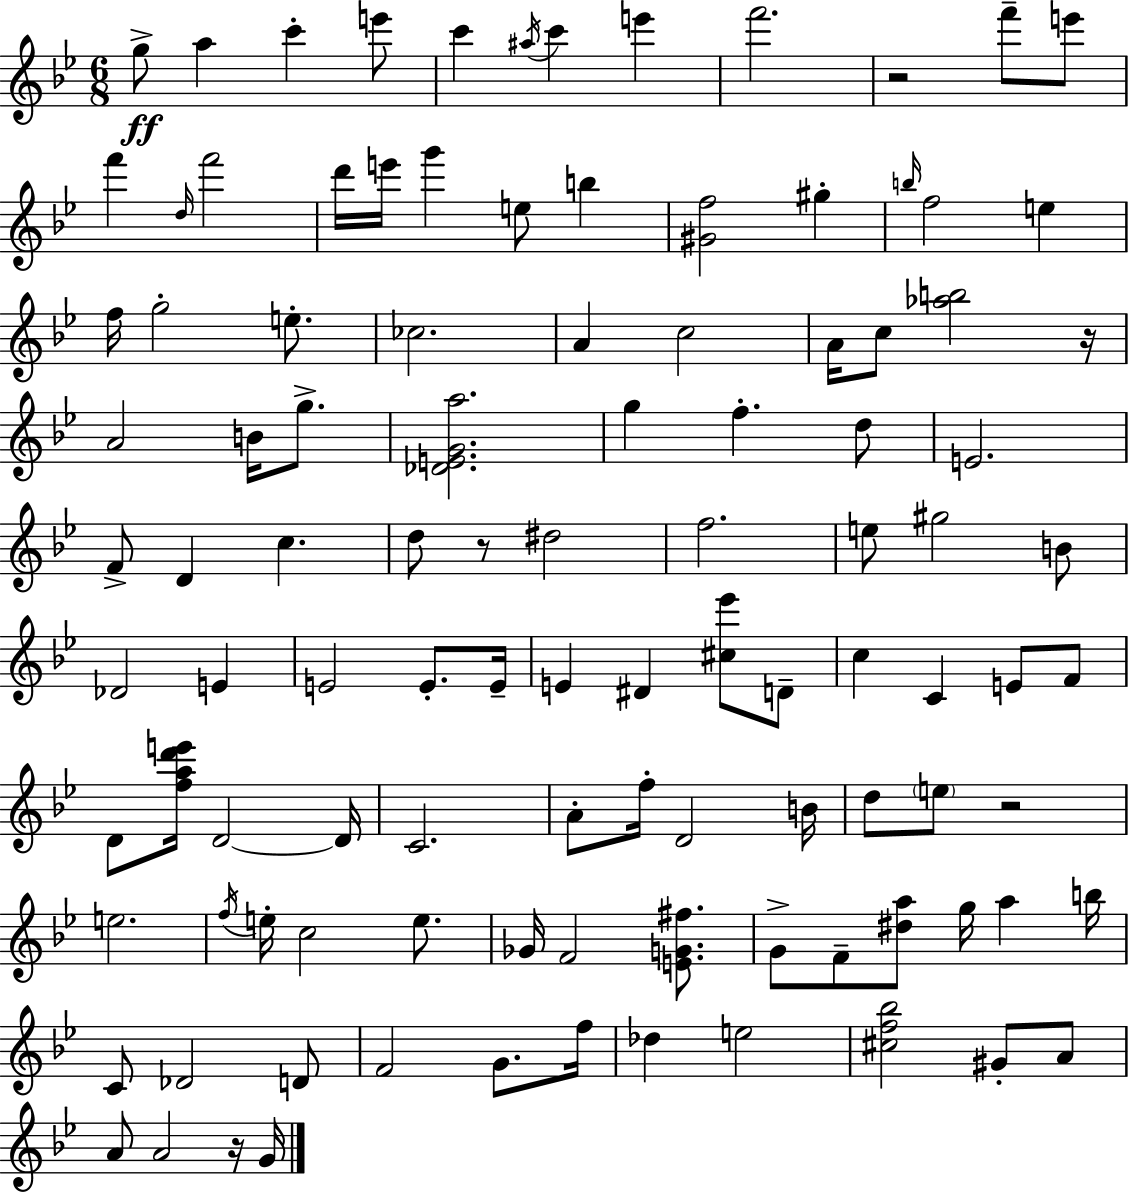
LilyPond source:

{
  \clef treble
  \numericTimeSignature
  \time 6/8
  \key g \minor
  g''8->\ff a''4 c'''4-. e'''8 | c'''4 \acciaccatura { ais''16 } c'''4 e'''4 | f'''2. | r2 f'''8-- e'''8 | \break f'''4 \grace { d''16 } f'''2 | d'''16 e'''16 g'''4 e''8 b''4 | <gis' f''>2 gis''4-. | \grace { b''16 } f''2 e''4 | \break f''16 g''2-. e''8.-. | ces''2. | a'4 c''2 | a'16 c''8 <aes'' b''>2 r16 | \break a'2 b'16 g''8.-> | <des' e' g' a''>2. | g''4 f''4.-. d''8 | e'2. | \break f'8-> d'4 c''4. | d''8 r8 dis''2 | f''2. | e''8 gis''2 b'8 | \break des'2 e'4 | e'2 e'8.-. e'16-- | e'4 dis'4 <cis'' ees'''>8 d'8-- | c''4 c'4 e'8 f'8 | \break d'8 <f'' a'' d''' e'''>16 d'2~ d'16 | c'2. | a'8-. f''16-. d'2 b'16 | d''8 \parenthesize e''8 r2 | \break e''2. | \acciaccatura { f''16 } e''16-. c''2 e''8. | ges'16 f'2 <e' g' fis''>8. | g'8-> f'8-- <dis'' a''>8 g''16 a''4 b''16 | \break c'8 des'2 d'8 | f'2 g'8. f''16 | des''4 e''2 | <cis'' f'' bes''>2 gis'8-. a'8 | \break a'8 a'2 r16 g'16 | \bar "|."
}